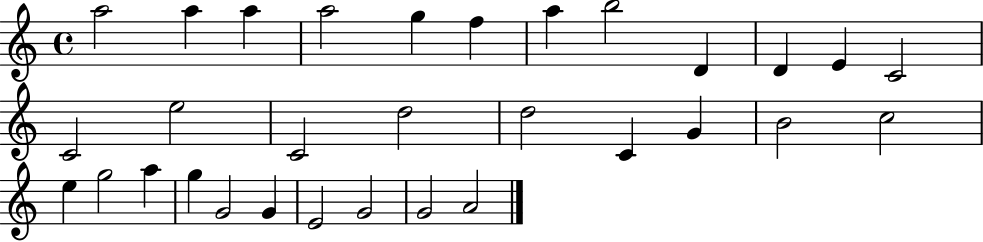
X:1
T:
M:C
L:1/8
K:C
a4 a2 a2 | a4 g2 f2 | a2 b4 D2 | D2 E2 C4 |
C4 e4 | C4 d4 | d4 C2 G2 | B4 c4 |
e2 g4 a2 | g2 G4 G2 | E4 G4 | G4 A4 |]